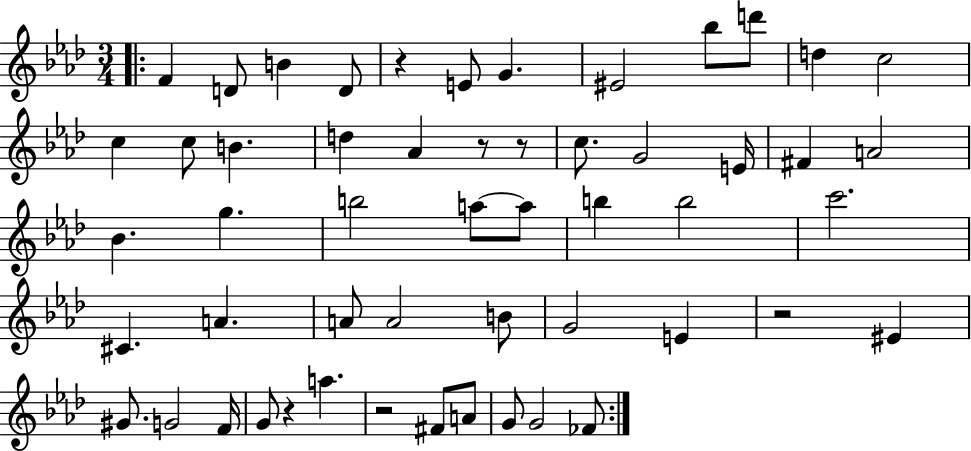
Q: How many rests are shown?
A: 6